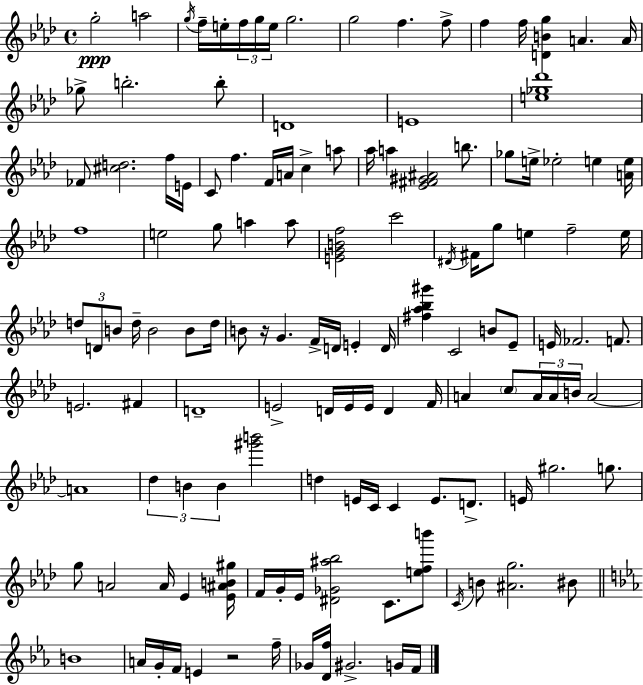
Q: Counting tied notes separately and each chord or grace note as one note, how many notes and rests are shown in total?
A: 132